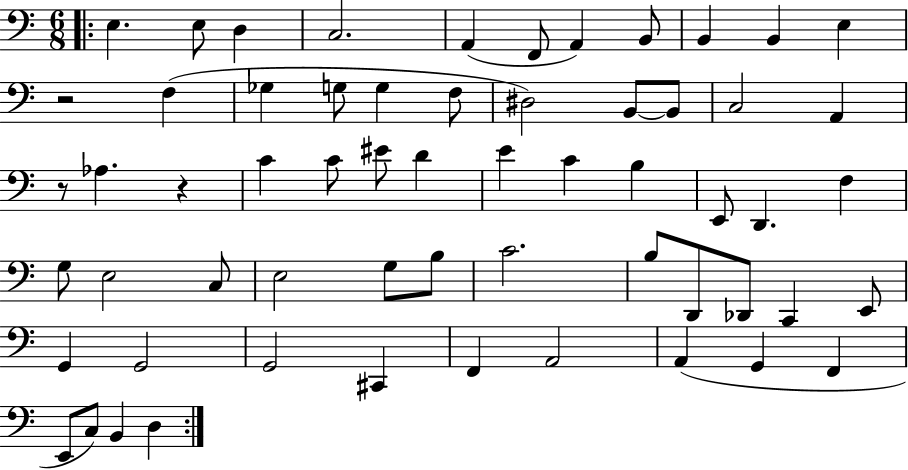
X:1
T:
M:6/8
L:1/8
K:C clef=bass
|: E,3 E, D,2 | C,6 | (A,,2 F,, A,,2) B,, | B,,2 B,,2 E,2 |
z4 (F,2 | _G,2 =G, =G,2 F, | ^D,4) B,,- B,, | C,4 A,,2 |
z _A,3 z2 | C2 C ^E D2 | E2 C2 B,2 | E,, D,,3 F,2 |
G, E,4 C, | E,4 G, B, | C6 | B, D,, _D,, C,,2 E,, |
G,,2 G,,4 | G,,4 ^C,,2 | F,,2 A,,4 | (A,,2 G,,2 F,,2 |
E,, C,) B,,2 D,2 :|